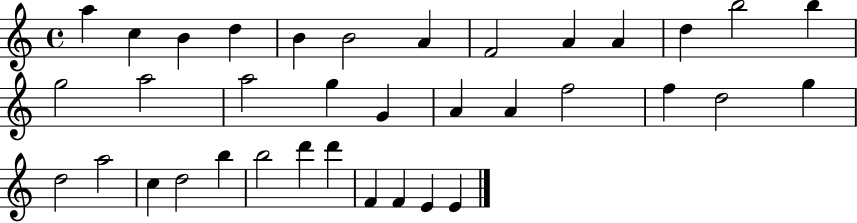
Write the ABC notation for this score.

X:1
T:
M:C
L:1/8
K:C
a2 c2 B2 d2 | B2 B4 A2 | F4 A2 A2 | d2 b4 b2 |
g4 a4 | a4 g2 G2 | A2 A2 f4 | f2 d4 g2 |
d4 a4 | c2 d4 b2 | b4 d'2 d'2 | F2 F2 E2 E2 |]